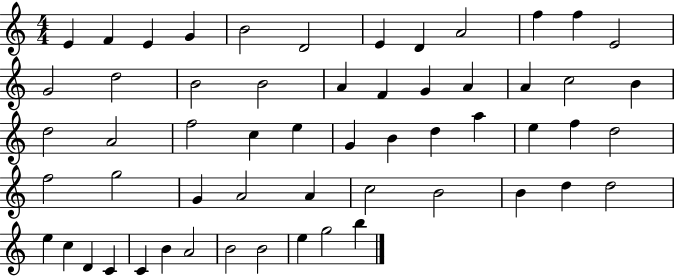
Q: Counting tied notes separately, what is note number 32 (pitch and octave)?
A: A5